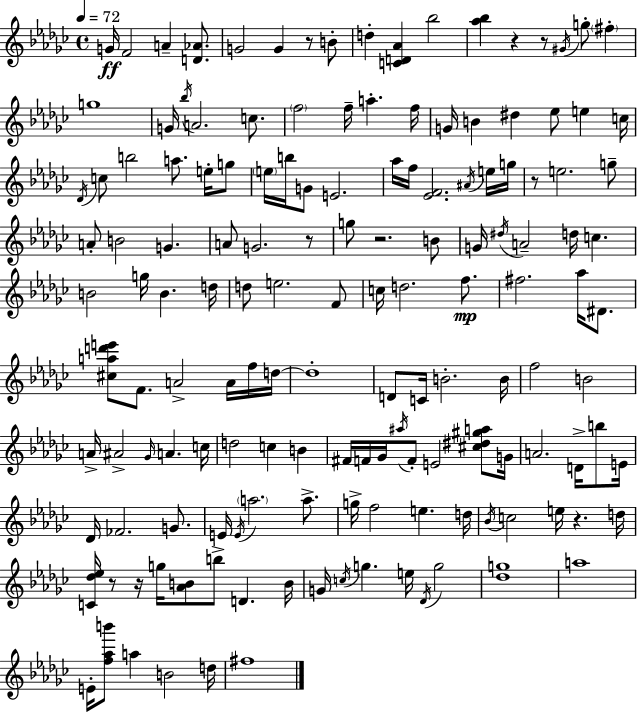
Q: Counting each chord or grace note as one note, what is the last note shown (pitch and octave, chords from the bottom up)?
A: F#5